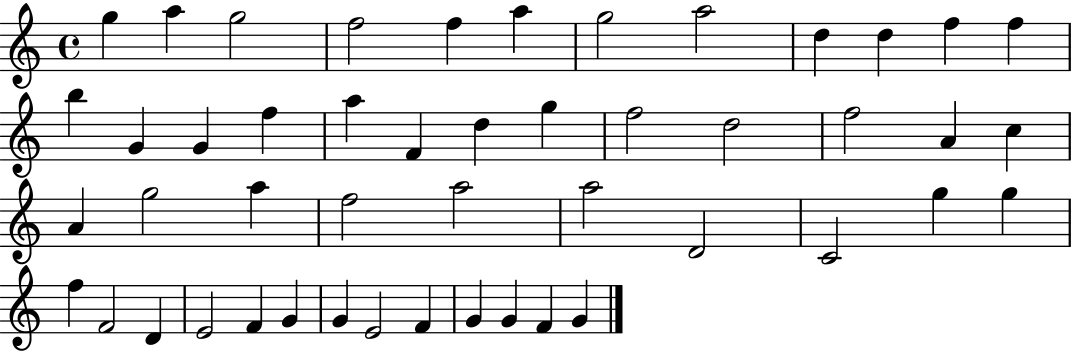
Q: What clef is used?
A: treble